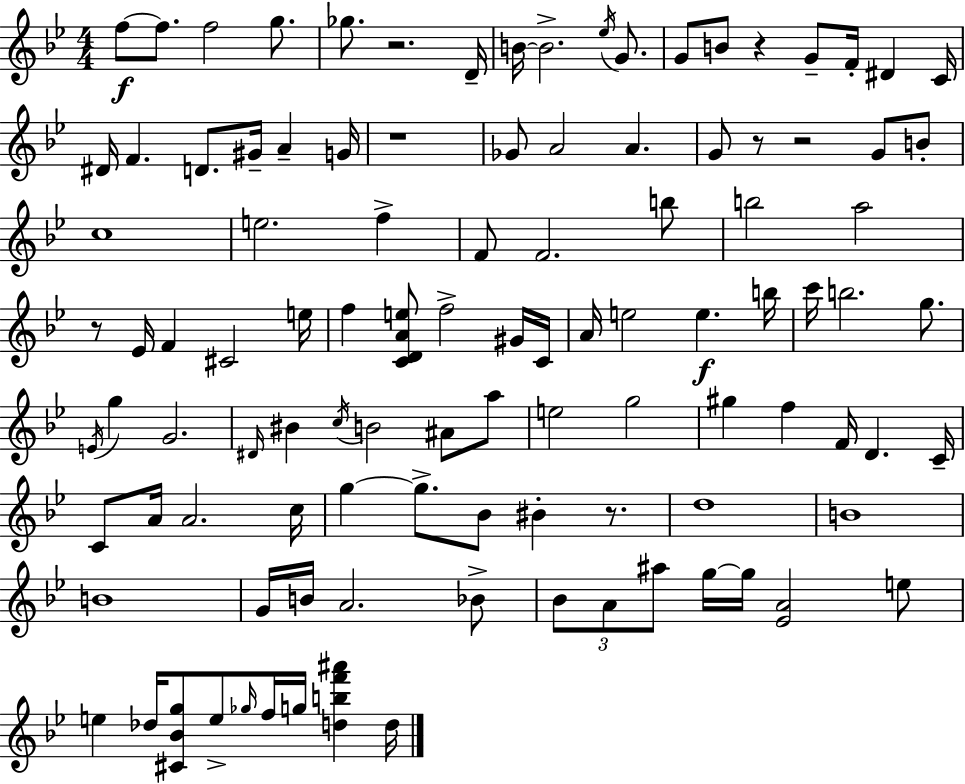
{
  \clef treble
  \numericTimeSignature
  \time 4/4
  \key bes \major
  f''8~\f f''8. f''2 g''8. | ges''8. r2. d'16-- | b'16~ b'2.-> \acciaccatura { ees''16 } g'8. | g'8 b'8 r4 g'8-- f'16-. dis'4 c'16 | \break dis'16 f'4. d'8. gis'16-- a'4-- g'16 | r1 | ges'8 a'2 a'4. | g'8 r8 r2 g'8 b'8-. | \break c''1 | e''2. f''4-> | f'8 f'2. b''8 | b''2 a''2 | \break r8 ees'16 f'4 cis'2 e''16 | f''4 <c' d' a' e''>8 f''2-> gis'16 c'16 | a'16 e''2 e''4.\f b''16 | c'''16 b''2. g''8. | \break \acciaccatura { e'16 } g''4 g'2. | \grace { dis'16 } bis'4 \acciaccatura { c''16 } b'2 ais'8 a''8 | e''2 g''2 | gis''4 f''4 f'16 d'4. c'16-- | \break c'8 a'16 a'2. c''16 | g''4~ g''8.-> bes'8 bis'4-. r8. | d''1 | b'1 | \break b'1 | g'16 b'16 a'2. bes'8-> | \tuplet 3/2 { bes'8 a'8 ais''8 } g''16~ g''16 <ees' a'>2 e''8 | e''4 des''16 <cis' bes' g''>8 e''8-> \grace { ges''16 } f''16 g''16 <d'' b'' f''' ais'''>4 d''16 | \break \bar "|."
}